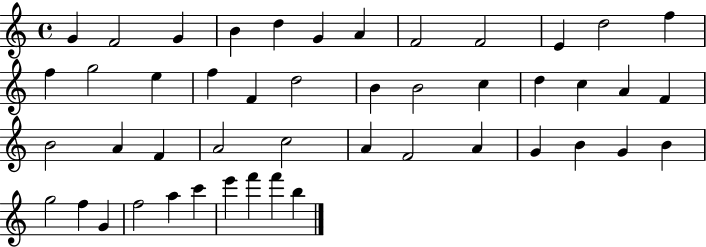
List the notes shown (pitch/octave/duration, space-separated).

G4/q F4/h G4/q B4/q D5/q G4/q A4/q F4/h F4/h E4/q D5/h F5/q F5/q G5/h E5/q F5/q F4/q D5/h B4/q B4/h C5/q D5/q C5/q A4/q F4/q B4/h A4/q F4/q A4/h C5/h A4/q F4/h A4/q G4/q B4/q G4/q B4/q G5/h F5/q G4/q F5/h A5/q C6/q E6/q F6/q F6/q B5/q